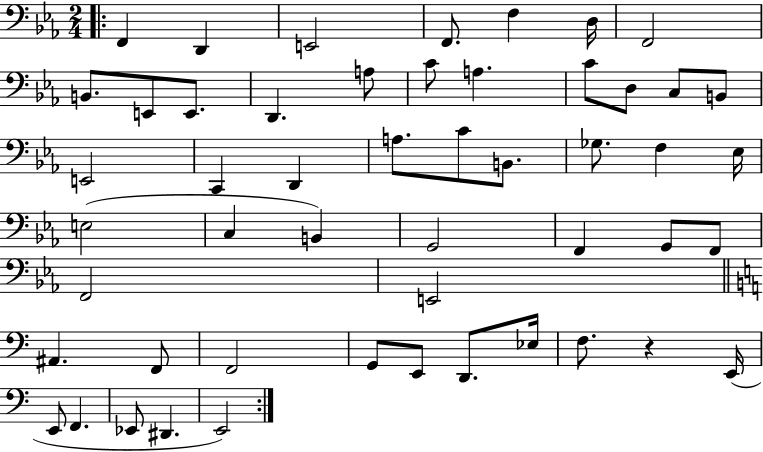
{
  \clef bass
  \numericTimeSignature
  \time 2/4
  \key ees \major
  \repeat volta 2 { \bar ".|:" f,4 d,4 | e,2 | f,8. f4 d16 | f,2 | \break b,8. e,8 e,8. | d,4. a8 | c'8 a4. | c'8 d8 c8 b,8 | \break e,2 | c,4 d,4 | a8. c'8 b,8. | ges8. f4 ees16 | \break e2( | c4 b,4) | g,2 | f,4 g,8 f,8 | \break f,2 | e,2 | \bar "||" \break \key c \major ais,4. f,8 | f,2 | g,8 e,8 d,8. ees16 | f8. r4 e,16( | \break e,8 f,4. | ees,8 dis,4. | e,2) | }
}